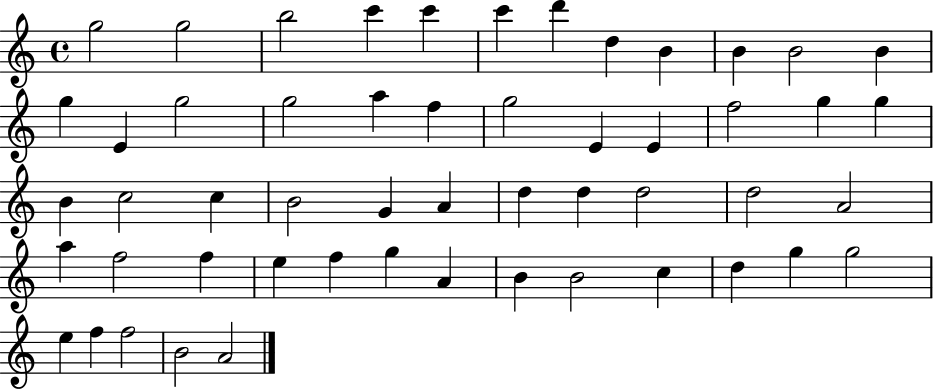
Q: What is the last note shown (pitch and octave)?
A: A4